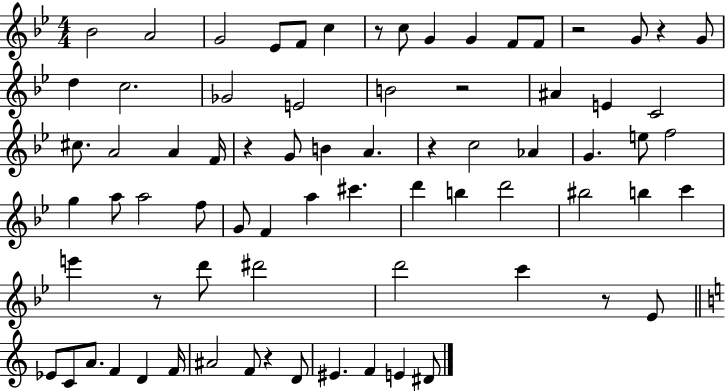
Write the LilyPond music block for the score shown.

{
  \clef treble
  \numericTimeSignature
  \time 4/4
  \key bes \major
  bes'2 a'2 | g'2 ees'8 f'8 c''4 | r8 c''8 g'4 g'4 f'8 f'8 | r2 g'8 r4 g'8 | \break d''4 c''2. | ges'2 e'2 | b'2 r2 | ais'4 e'4 c'2 | \break cis''8. a'2 a'4 f'16 | r4 g'8 b'4 a'4. | r4 c''2 aes'4 | g'4. e''8 f''2 | \break g''4 a''8 a''2 f''8 | g'8 f'4 a''4 cis'''4. | d'''4 b''4 d'''2 | bis''2 b''4 c'''4 | \break e'''4 r8 d'''8 dis'''2 | d'''2 c'''4 r8 ees'8 | \bar "||" \break \key c \major ees'8 c'8 a'8. f'4 d'4 f'16 | ais'2 f'8 r4 d'8 | eis'4. f'4 e'4 dis'8 | \bar "|."
}